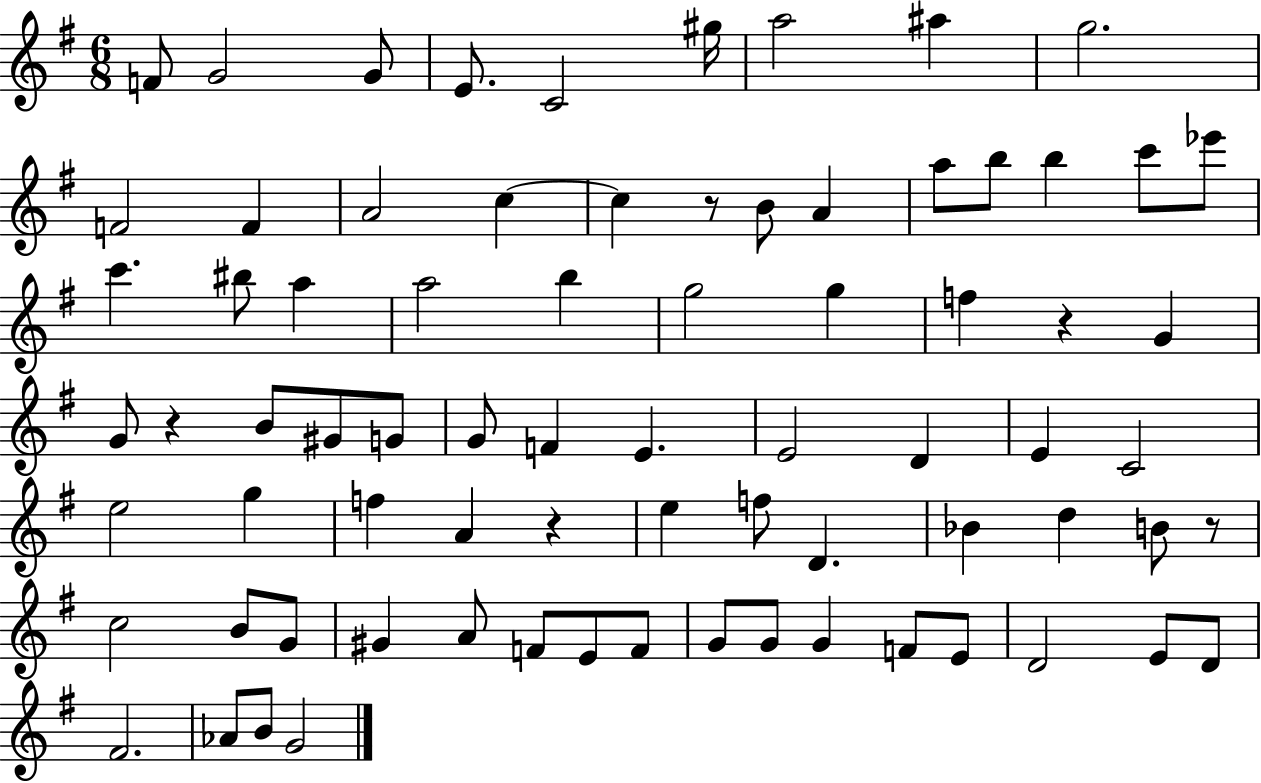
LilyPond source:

{
  \clef treble
  \numericTimeSignature
  \time 6/8
  \key g \major
  f'8 g'2 g'8 | e'8. c'2 gis''16 | a''2 ais''4 | g''2. | \break f'2 f'4 | a'2 c''4~ | c''4 r8 b'8 a'4 | a''8 b''8 b''4 c'''8 ees'''8 | \break c'''4. bis''8 a''4 | a''2 b''4 | g''2 g''4 | f''4 r4 g'4 | \break g'8 r4 b'8 gis'8 g'8 | g'8 f'4 e'4. | e'2 d'4 | e'4 c'2 | \break e''2 g''4 | f''4 a'4 r4 | e''4 f''8 d'4. | bes'4 d''4 b'8 r8 | \break c''2 b'8 g'8 | gis'4 a'8 f'8 e'8 f'8 | g'8 g'8 g'4 f'8 e'8 | d'2 e'8 d'8 | \break fis'2. | aes'8 b'8 g'2 | \bar "|."
}